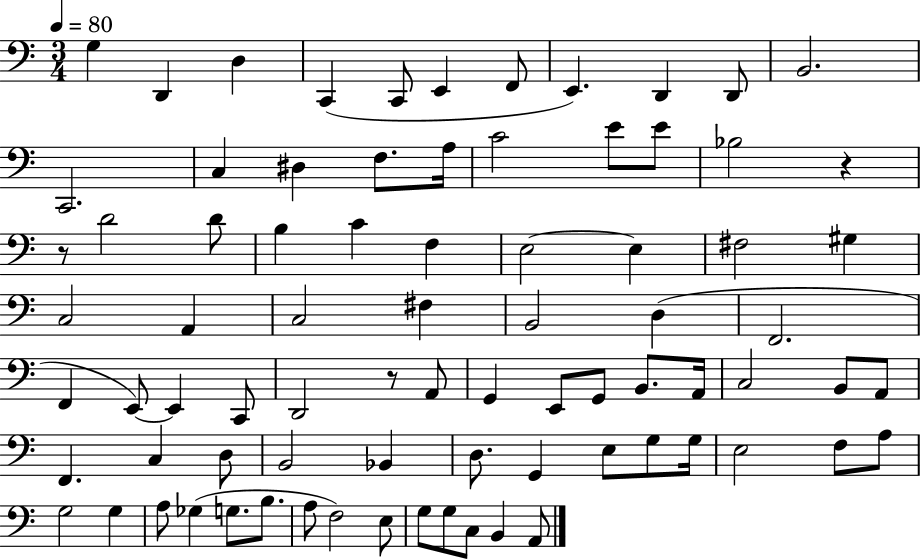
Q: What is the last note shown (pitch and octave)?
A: A2